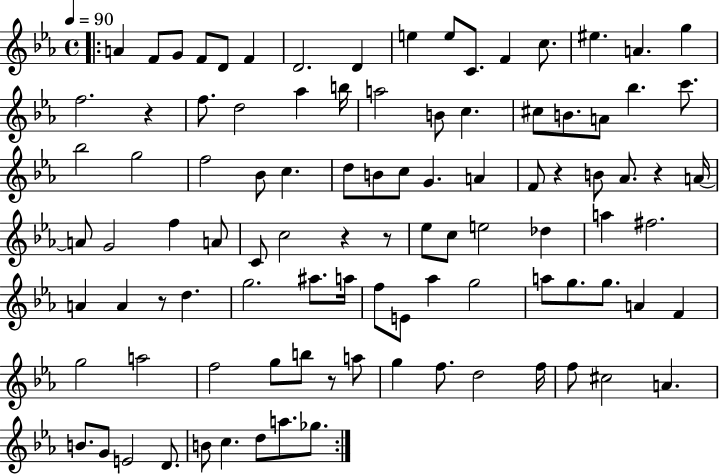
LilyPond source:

{
  \clef treble
  \time 4/4
  \defaultTimeSignature
  \key ees \major
  \tempo 4 = 90
  \repeat volta 2 { \bar ".|:" a'4 f'8 g'8 f'8 d'8 f'4 | d'2. d'4 | e''4 e''8 c'8. f'4 c''8. | eis''4. a'4. g''4 | \break f''2. r4 | f''8. d''2 aes''4 b''16 | a''2 b'8 c''4. | cis''8 b'8. a'8 bes''4. c'''8. | \break bes''2 g''2 | f''2 bes'8 c''4. | d''8 b'8 c''8 g'4. a'4 | f'8 r4 b'8 aes'8. r4 a'16~ | \break a'8 g'2 f''4 a'8 | c'8 c''2 r4 r8 | ees''8 c''8 e''2 des''4 | a''4 fis''2. | \break a'4 a'4 r8 d''4. | g''2. ais''8. a''16 | f''8 e'8 aes''4 g''2 | a''8 g''8. g''8. a'4 f'4 | \break g''2 a''2 | f''2 g''8 b''8 r8 a''8 | g''4 f''8. d''2 f''16 | f''8 cis''2 a'4. | \break b'8. g'8 e'2 d'8. | b'8 c''4. d''8 a''8. ges''8. | }
}